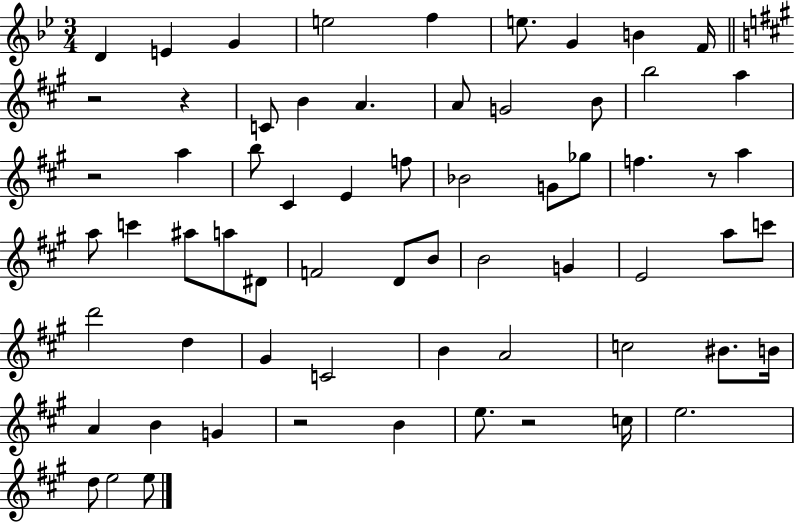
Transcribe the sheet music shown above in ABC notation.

X:1
T:
M:3/4
L:1/8
K:Bb
D2 =E2 G2 | =e4 f2 | =e3/2 G2 =B2 F/2 ||
K:A
z4 z2 | =C B2 A3 | A =G4 B | b4 a2 |
z4 a2 | b C2 E2 =f | _B4 =G _g | =f3 z a2 |
a =c'2 ^a =a ^D | =F4 D B | B4 =G2 | E4 a =c' |
d'4 d2 | G2 =C4 | B2 A4 | =c4 ^B3/2 =B/2 |
A2 B2 =G2 | z4 B2 | e3/2 z4 =c/2 | e6 |
d e4 e |]